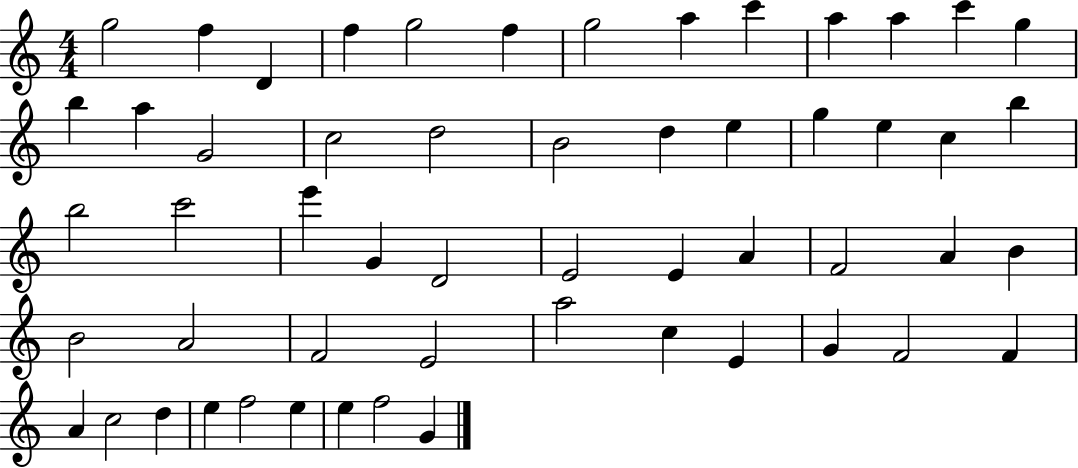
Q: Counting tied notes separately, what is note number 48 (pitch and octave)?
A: C5